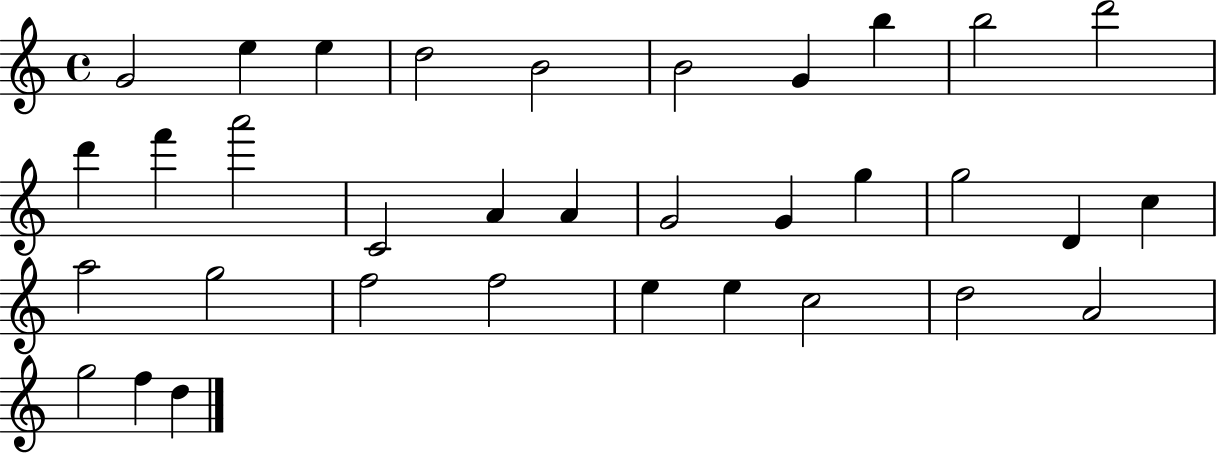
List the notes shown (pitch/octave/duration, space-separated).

G4/h E5/q E5/q D5/h B4/h B4/h G4/q B5/q B5/h D6/h D6/q F6/q A6/h C4/h A4/q A4/q G4/h G4/q G5/q G5/h D4/q C5/q A5/h G5/h F5/h F5/h E5/q E5/q C5/h D5/h A4/h G5/h F5/q D5/q